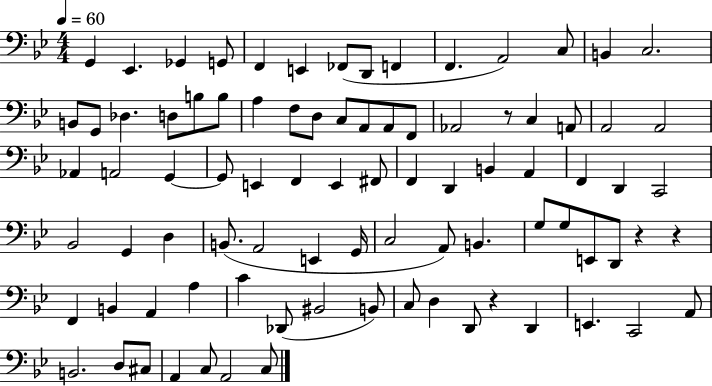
G2/q Eb2/q. Gb2/q G2/e F2/q E2/q Fb2/e D2/e F2/q F2/q. A2/h C3/e B2/q C3/h. B2/e G2/e Db3/q. D3/e B3/e B3/e A3/q F3/e D3/e C3/e A2/e A2/e F2/e Ab2/h R/e C3/q A2/e A2/h A2/h Ab2/q A2/h G2/q G2/e E2/q F2/q E2/q F#2/e F2/q D2/q B2/q A2/q F2/q D2/q C2/h Bb2/h G2/q D3/q B2/e. A2/h E2/q G2/s C3/h A2/e B2/q. G3/e G3/e E2/e D2/e R/q R/q F2/q B2/q A2/q A3/q C4/q Db2/e B#2/h B2/e C3/e D3/q D2/e R/q D2/q E2/q. C2/h A2/e B2/h. D3/e C#3/e A2/q C3/e A2/h C3/e